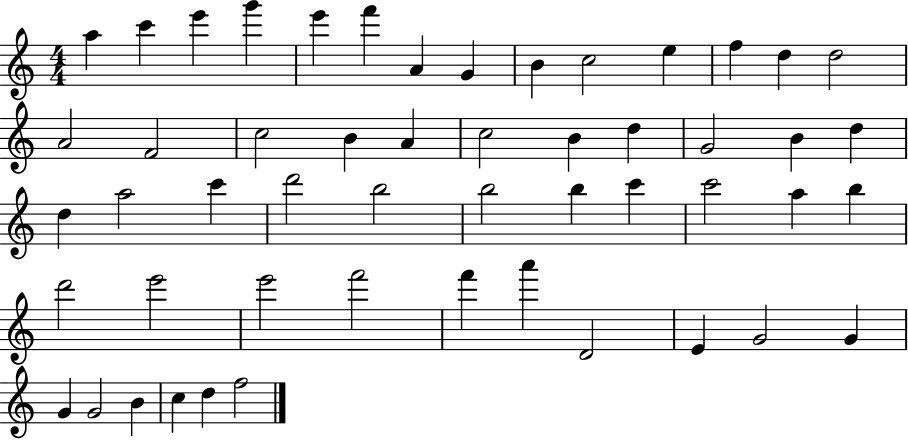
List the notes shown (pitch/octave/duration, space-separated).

A5/q C6/q E6/q G6/q E6/q F6/q A4/q G4/q B4/q C5/h E5/q F5/q D5/q D5/h A4/h F4/h C5/h B4/q A4/q C5/h B4/q D5/q G4/h B4/q D5/q D5/q A5/h C6/q D6/h B5/h B5/h B5/q C6/q C6/h A5/q B5/q D6/h E6/h E6/h F6/h F6/q A6/q D4/h E4/q G4/h G4/q G4/q G4/h B4/q C5/q D5/q F5/h